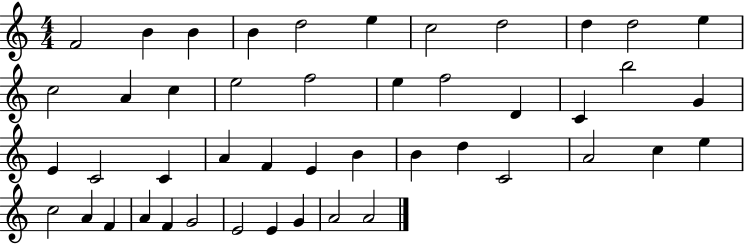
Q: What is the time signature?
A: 4/4